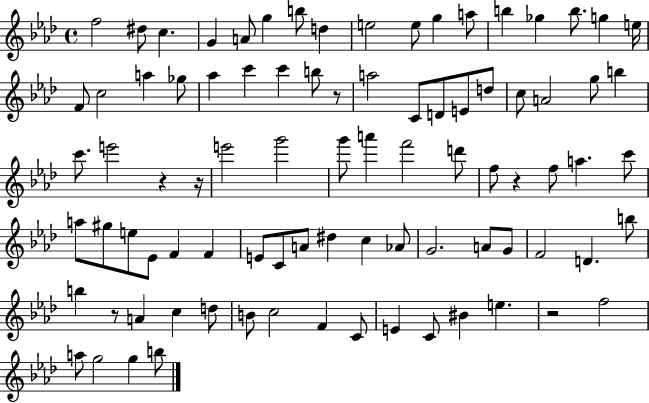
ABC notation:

X:1
T:
M:C
L:1/8
K:Ab
f4 ^d c3 | G2 =A g2 =b =d2 | =e4 =e g2 =a | =b2 _g2 =b3/2 =g2 =e/2 |
F c4 =a2 _g | a2 c'2 c'2 =b z | =a4 C =D =E =d | c =A4 g =b2 |
c'3/2 =e'4 z2 z/2 | =e'4 g'4 | g' =a'2 f'4 =d' | f z2 f =a3 c' |
=a ^g =e _E F2 F2 | =E C =A ^d2 c2 _A | G6 =A G | F4 =D3 =b |
=b2 z =A2 c2 =d | =B c4 F2 C | =E2 C ^B2 =e3 | z4 f4 |
=a g4 g2 =b |]